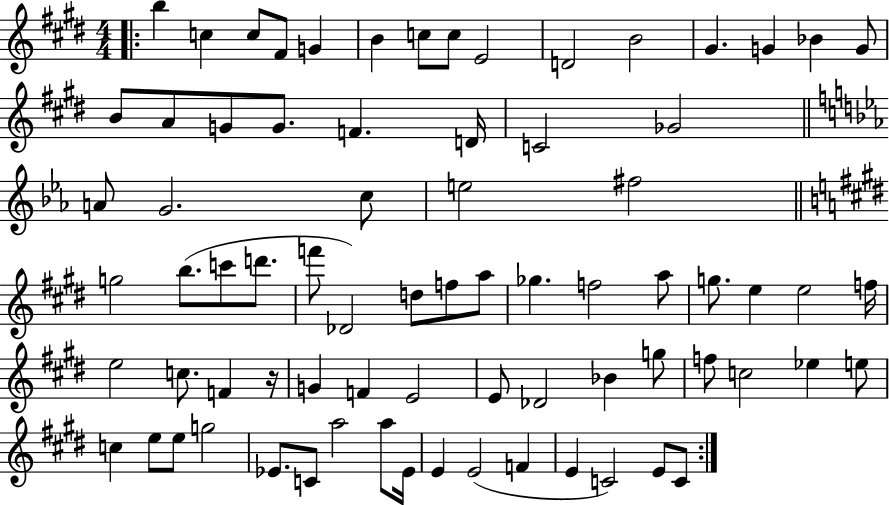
B5/q C5/q C5/e F#4/e G4/q B4/q C5/e C5/e E4/h D4/h B4/h G#4/q. G4/q Bb4/q G4/e B4/e A4/e G4/e G4/e. F4/q. D4/s C4/h Gb4/h A4/e G4/h. C5/e E5/h F#5/h G5/h B5/e. C6/e D6/e. F6/e Db4/h D5/e F5/e A5/e Gb5/q. F5/h A5/e G5/e. E5/q E5/h F5/s E5/h C5/e. F4/q R/s G4/q F4/q E4/h E4/e Db4/h Bb4/q G5/e F5/e C5/h Eb5/q E5/e C5/q E5/e E5/e G5/h Eb4/e. C4/e A5/h A5/e Eb4/s E4/q E4/h F4/q E4/q C4/h E4/e C4/e